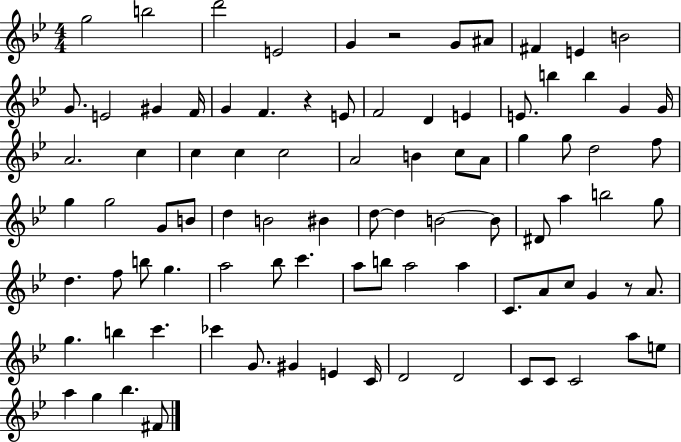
G5/h B5/h D6/h E4/h G4/q R/h G4/e A#4/e F#4/q E4/q B4/h G4/e. E4/h G#4/q F4/s G4/q F4/q. R/q E4/e F4/h D4/q E4/q E4/e. B5/q B5/q G4/q G4/s A4/h. C5/q C5/q C5/q C5/h A4/h B4/q C5/e A4/e G5/q G5/e D5/h F5/e G5/q G5/h G4/e B4/e D5/q B4/h B#4/q D5/e D5/q B4/h B4/e D#4/e A5/q B5/h G5/e D5/q. F5/e B5/e G5/q. A5/h Bb5/e C6/q. A5/e B5/e A5/h A5/q C4/e. A4/e C5/e G4/q R/e A4/e. G5/q. B5/q C6/q. Cb6/q G4/e. G#4/q E4/q C4/s D4/h D4/h C4/e C4/e C4/h A5/e E5/e A5/q G5/q Bb5/q. F#4/e